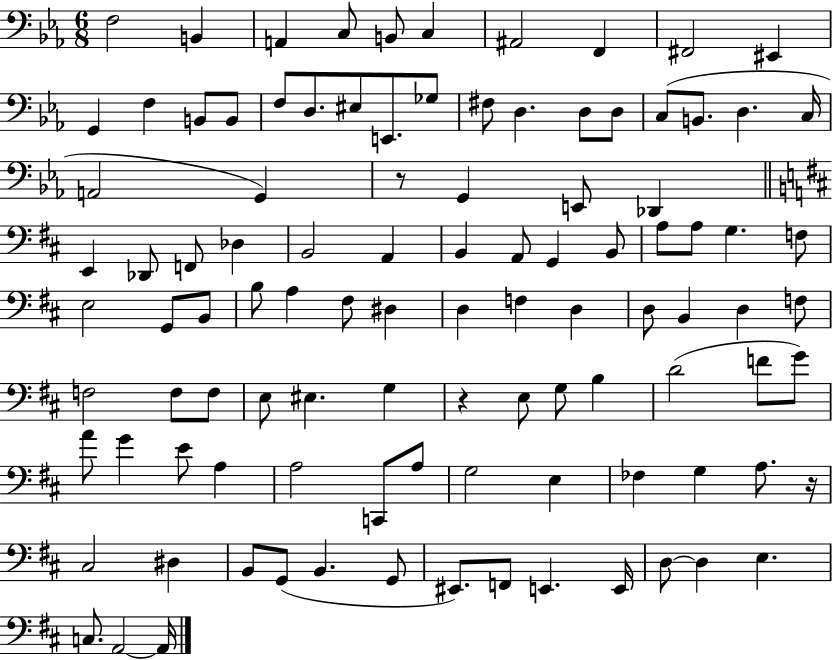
{
  \clef bass
  \numericTimeSignature
  \time 6/8
  \key ees \major
  f2 b,4 | a,4 c8 b,8 c4 | ais,2 f,4 | fis,2 eis,4 | \break g,4 f4 b,8 b,8 | f8 d8. eis8 e,8. ges8 | fis8 d4. d8 d8 | c8( b,8. d4. c16 | \break a,2 g,4) | r8 g,4 e,8 des,4 | \bar "||" \break \key d \major e,4 des,8 f,8 des4 | b,2 a,4 | b,4 a,8 g,4 b,8 | a8 a8 g4. f8 | \break e2 g,8 b,8 | b8 a4 fis8 dis4 | d4 f4 d4 | d8 b,4 d4 f8 | \break f2 f8 f8 | e8 eis4. g4 | r4 e8 g8 b4 | d'2( f'8 g'8) | \break a'8 g'4 e'8 a4 | a2 c,8 a8 | g2 e4 | fes4 g4 a8. r16 | \break cis2 dis4 | b,8 g,8( b,4. g,8 | eis,8.) f,8 e,4. e,16 | d8~ d4 e4. | \break c8. a,2~ a,16 | \bar "|."
}